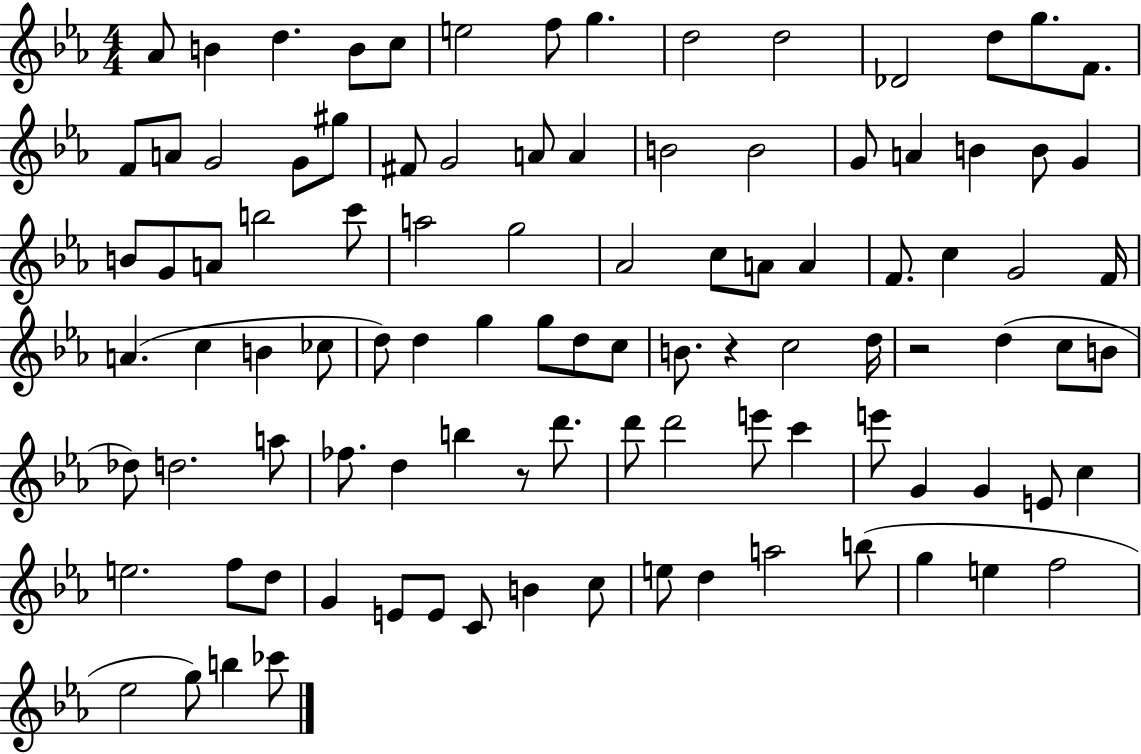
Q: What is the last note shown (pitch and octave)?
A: Cb6